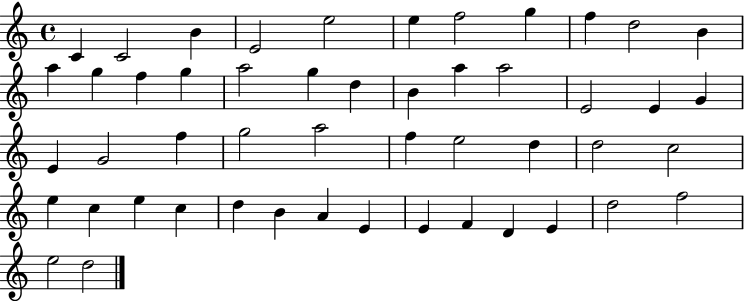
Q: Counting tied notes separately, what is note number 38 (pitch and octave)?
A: C5